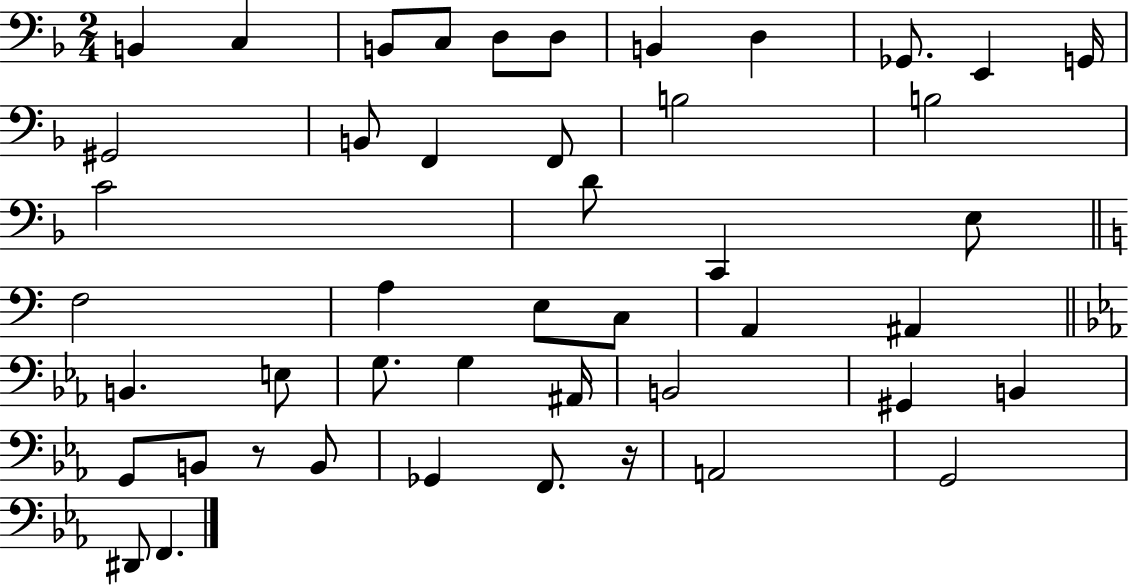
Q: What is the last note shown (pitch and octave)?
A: F2